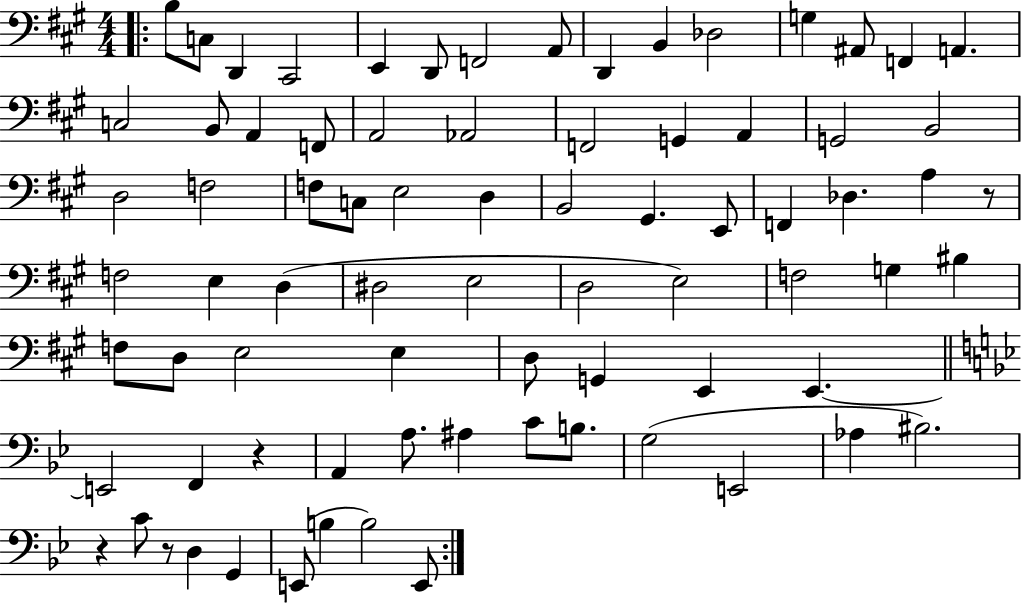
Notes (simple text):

B3/e C3/e D2/q C#2/h E2/q D2/e F2/h A2/e D2/q B2/q Db3/h G3/q A#2/e F2/q A2/q. C3/h B2/e A2/q F2/e A2/h Ab2/h F2/h G2/q A2/q G2/h B2/h D3/h F3/h F3/e C3/e E3/h D3/q B2/h G#2/q. E2/e F2/q Db3/q. A3/q R/e F3/h E3/q D3/q D#3/h E3/h D3/h E3/h F3/h G3/q B#3/q F3/e D3/e E3/h E3/q D3/e G2/q E2/q E2/q. E2/h F2/q R/q A2/q A3/e. A#3/q C4/e B3/e. G3/h E2/h Ab3/q B#3/h. R/q C4/e R/e D3/q G2/q E2/e B3/q B3/h E2/e